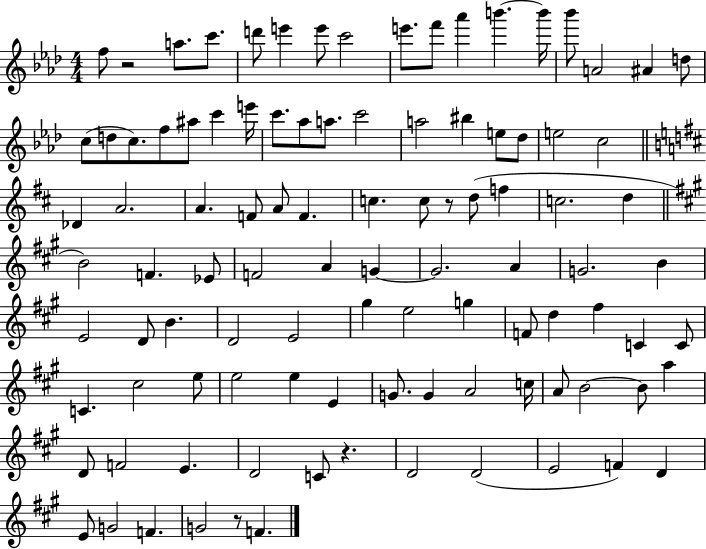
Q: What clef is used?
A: treble